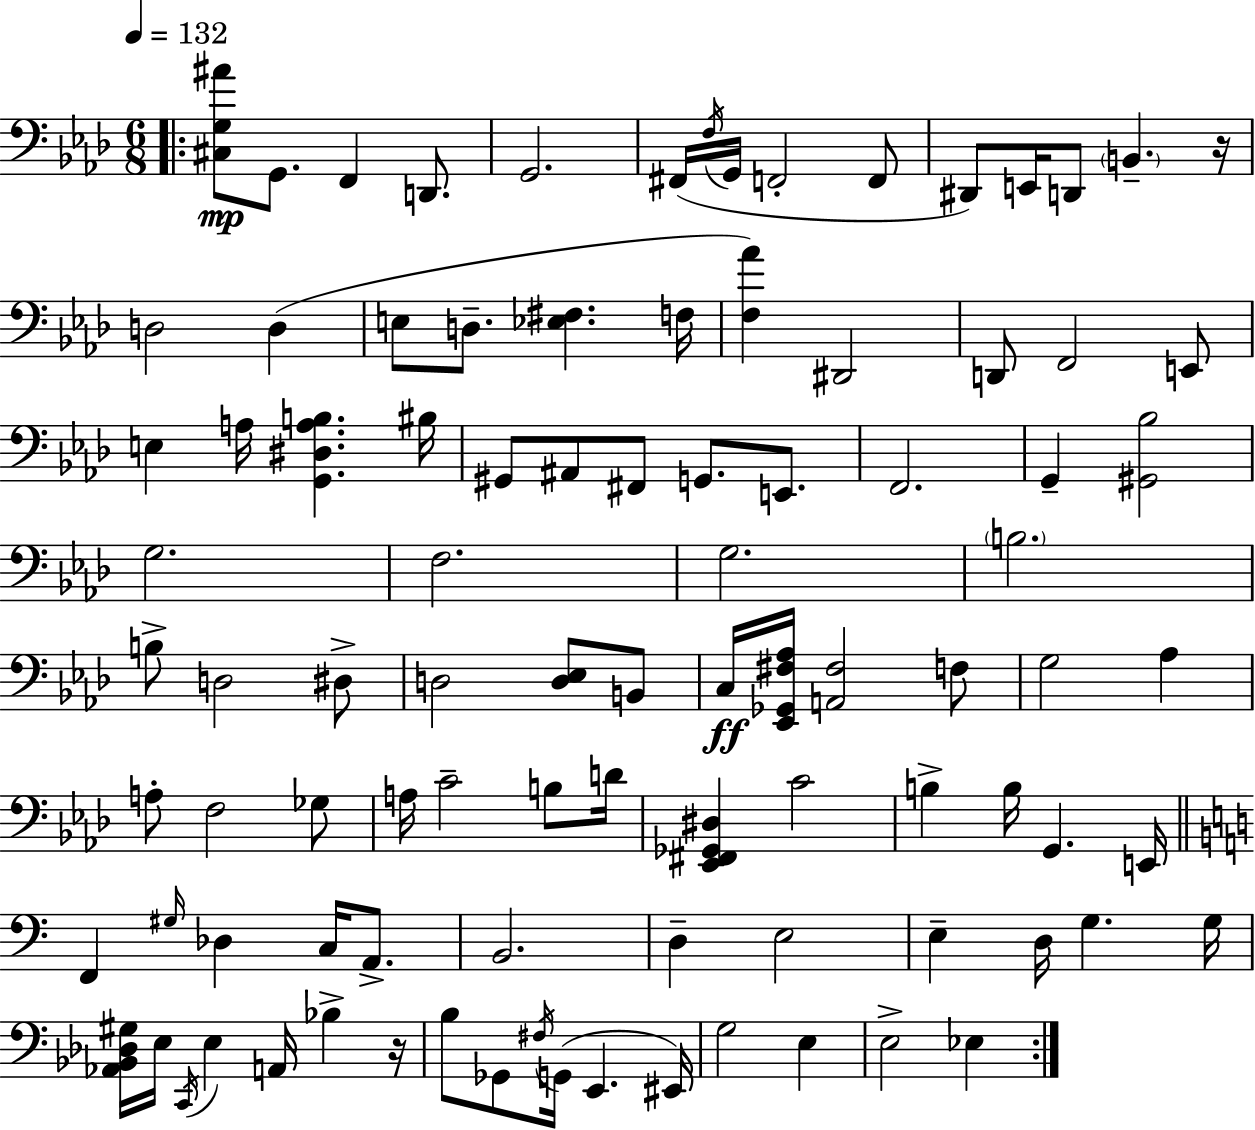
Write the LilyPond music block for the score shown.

{
  \clef bass
  \numericTimeSignature
  \time 6/8
  \key f \minor
  \tempo 4 = 132
  \repeat volta 2 { \bar ".|:" <cis g ais'>8\mp g,8. f,4 d,8. | g,2. | fis,16( \acciaccatura { f16 } g,16 f,2-. f,8 | dis,8) e,16 d,8 \parenthesize b,4.-- r16 | \break d2 d4( | e8 d8.-- <ees fis>4. f16 | <f aes'>4) dis,2 | d,8 f,2 e,8 | \break e4 a16 <g, dis a b>4. bis16 | gis,8 ais,8 fis,8 g,8. e,8. | f,2. | g,4-- <gis, bes>2 | \break g2. | f2. | g2. | \parenthesize b2. | \break b8-> d2 dis8-> | d2 <d ees>8 b,8 | c16\ff <ees, ges, fis aes>16 <a, fis>2 f8 | g2 aes4 | \break a8-. f2 ges8 | a16 c'2-- b8 d'16 | <ees, fis, ges, dis>4 c'2 | b4-> b16 g,4. e,16 | \break \bar "||" \break \key c \major f,4 \grace { gis16 } des4 c16 a,8.-> | b,2. | d4-- e2 | e4-- d16 g4. g16 | \break <aes, bes, des gis>16 e16 \acciaccatura { c,16 } e4 a,16 bes4-> r16 | b8 ges,8 \acciaccatura { fis16 }( g,16 e,4. eis,16) | g2 e4 | e2-> ees4 | \break }
}